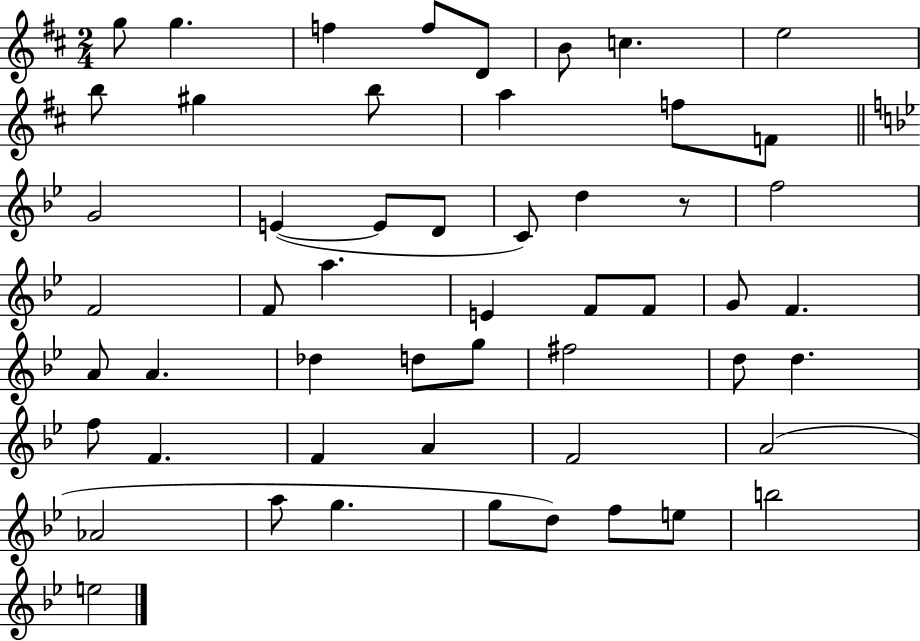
{
  \clef treble
  \numericTimeSignature
  \time 2/4
  \key d \major
  g''8 g''4. | f''4 f''8 d'8 | b'8 c''4. | e''2 | \break b''8 gis''4 b''8 | a''4 f''8 f'8 | \bar "||" \break \key bes \major g'2 | e'4~( e'8 d'8 | c'8) d''4 r8 | f''2 | \break f'2 | f'8 a''4. | e'4 f'8 f'8 | g'8 f'4. | \break a'8 a'4. | des''4 d''8 g''8 | fis''2 | d''8 d''4. | \break f''8 f'4. | f'4 a'4 | f'2 | a'2( | \break aes'2 | a''8 g''4. | g''8 d''8) f''8 e''8 | b''2 | \break e''2 | \bar "|."
}